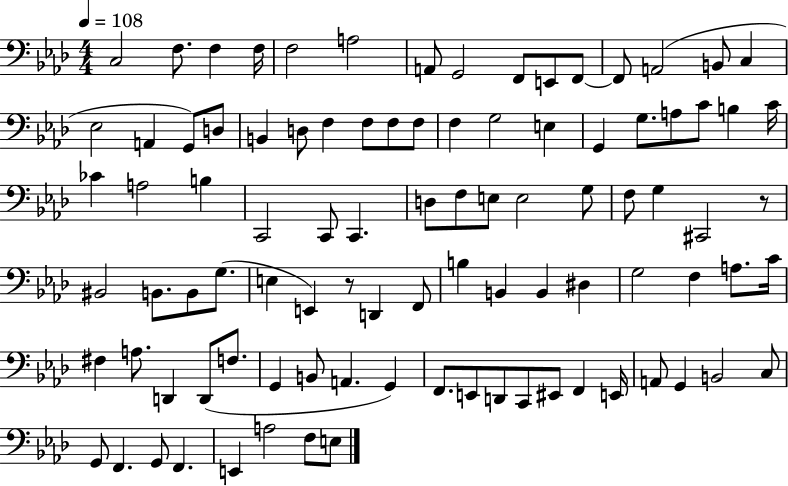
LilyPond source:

{
  \clef bass
  \numericTimeSignature
  \time 4/4
  \key aes \major
  \tempo 4 = 108
  c2 f8. f4 f16 | f2 a2 | a,8 g,2 f,8 e,8 f,8~ | f,8 a,2( b,8 c4 | \break ees2 a,4 g,8) d8 | b,4 d8 f4 f8 f8 f8 | f4 g2 e4 | g,4 g8. a8 c'8 b4 c'16 | \break ces'4 a2 b4 | c,2 c,8 c,4. | d8 f8 e8 e2 g8 | f8 g4 cis,2 r8 | \break bis,2 b,8. b,8 g8.( | e4 e,4) r8 d,4 f,8 | b4 b,4 b,4 dis4 | g2 f4 a8. c'16 | \break fis4 a8. d,4 d,8( f8. | g,4 b,8 a,4. g,4) | f,8. e,8 d,8 c,8 eis,8 f,4 e,16 | a,8 g,4 b,2 c8 | \break g,8 f,4. g,8 f,4. | e,4 a2 f8 e8 | \bar "|."
}